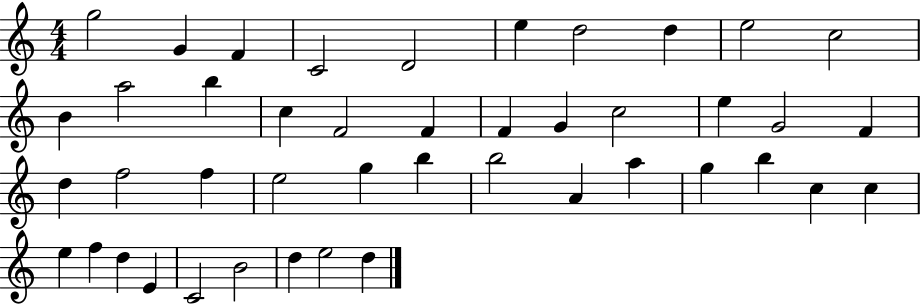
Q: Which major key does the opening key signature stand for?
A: C major